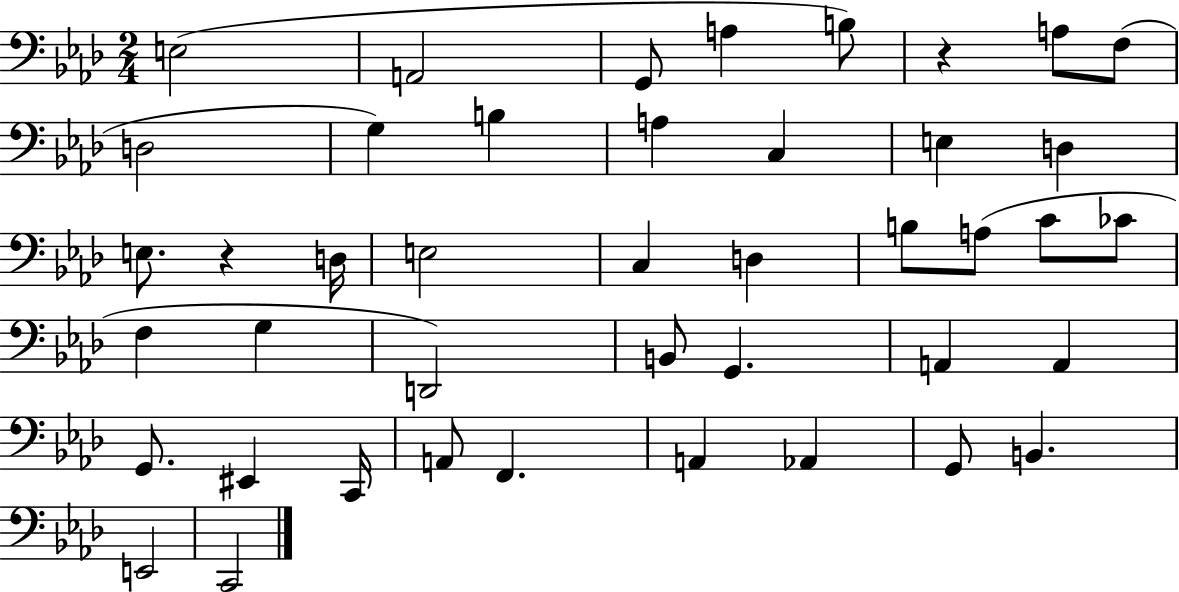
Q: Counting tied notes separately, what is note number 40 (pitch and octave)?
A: E2